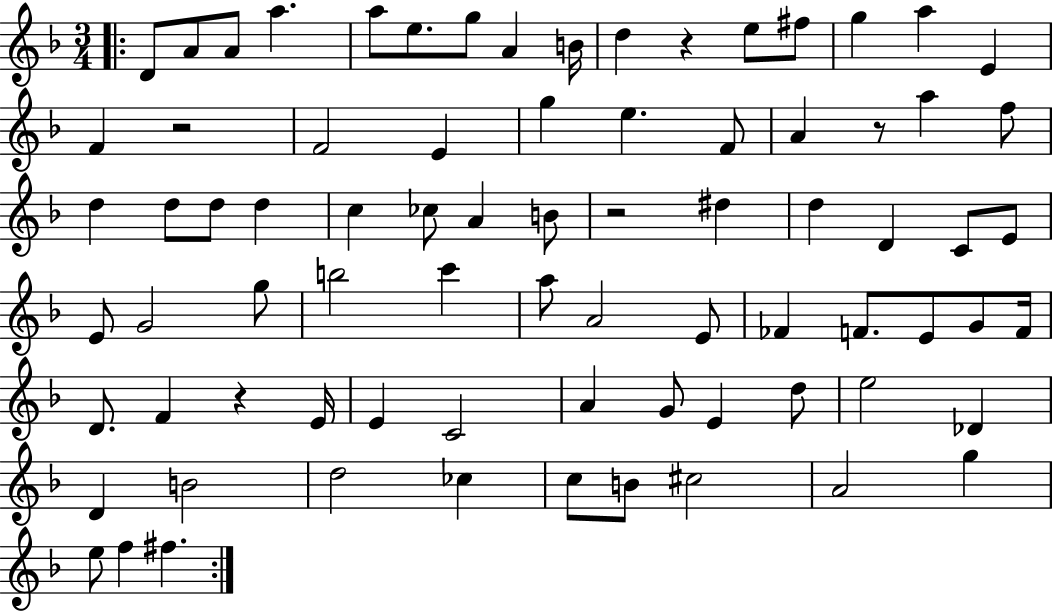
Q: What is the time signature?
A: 3/4